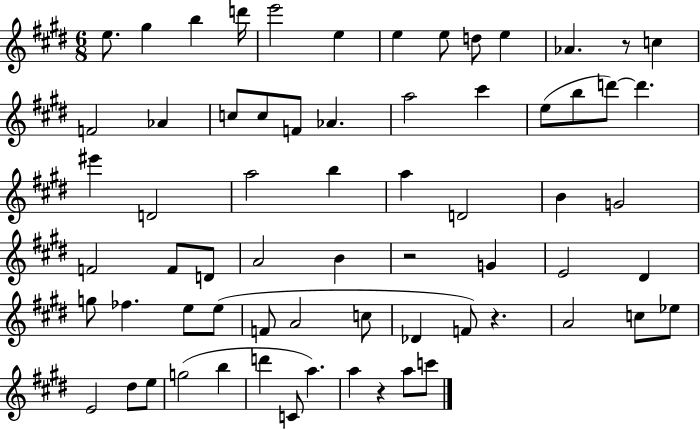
E5/e. G#5/q B5/q D6/s E6/h E5/q E5/q E5/e D5/e E5/q Ab4/q. R/e C5/q F4/h Ab4/q C5/e C5/e F4/e Ab4/q. A5/h C#6/q E5/e B5/e D6/e D6/q. E#6/q D4/h A5/h B5/q A5/q D4/h B4/q G4/h F4/h F4/e D4/e A4/h B4/q R/h G4/q E4/h D#4/q G5/e Fb5/q. E5/e E5/e F4/e A4/h C5/e Db4/q F4/e R/q. A4/h C5/e Eb5/e E4/h D#5/e E5/e G5/h B5/q D6/q C4/e A5/q. A5/q R/q A5/e C6/e